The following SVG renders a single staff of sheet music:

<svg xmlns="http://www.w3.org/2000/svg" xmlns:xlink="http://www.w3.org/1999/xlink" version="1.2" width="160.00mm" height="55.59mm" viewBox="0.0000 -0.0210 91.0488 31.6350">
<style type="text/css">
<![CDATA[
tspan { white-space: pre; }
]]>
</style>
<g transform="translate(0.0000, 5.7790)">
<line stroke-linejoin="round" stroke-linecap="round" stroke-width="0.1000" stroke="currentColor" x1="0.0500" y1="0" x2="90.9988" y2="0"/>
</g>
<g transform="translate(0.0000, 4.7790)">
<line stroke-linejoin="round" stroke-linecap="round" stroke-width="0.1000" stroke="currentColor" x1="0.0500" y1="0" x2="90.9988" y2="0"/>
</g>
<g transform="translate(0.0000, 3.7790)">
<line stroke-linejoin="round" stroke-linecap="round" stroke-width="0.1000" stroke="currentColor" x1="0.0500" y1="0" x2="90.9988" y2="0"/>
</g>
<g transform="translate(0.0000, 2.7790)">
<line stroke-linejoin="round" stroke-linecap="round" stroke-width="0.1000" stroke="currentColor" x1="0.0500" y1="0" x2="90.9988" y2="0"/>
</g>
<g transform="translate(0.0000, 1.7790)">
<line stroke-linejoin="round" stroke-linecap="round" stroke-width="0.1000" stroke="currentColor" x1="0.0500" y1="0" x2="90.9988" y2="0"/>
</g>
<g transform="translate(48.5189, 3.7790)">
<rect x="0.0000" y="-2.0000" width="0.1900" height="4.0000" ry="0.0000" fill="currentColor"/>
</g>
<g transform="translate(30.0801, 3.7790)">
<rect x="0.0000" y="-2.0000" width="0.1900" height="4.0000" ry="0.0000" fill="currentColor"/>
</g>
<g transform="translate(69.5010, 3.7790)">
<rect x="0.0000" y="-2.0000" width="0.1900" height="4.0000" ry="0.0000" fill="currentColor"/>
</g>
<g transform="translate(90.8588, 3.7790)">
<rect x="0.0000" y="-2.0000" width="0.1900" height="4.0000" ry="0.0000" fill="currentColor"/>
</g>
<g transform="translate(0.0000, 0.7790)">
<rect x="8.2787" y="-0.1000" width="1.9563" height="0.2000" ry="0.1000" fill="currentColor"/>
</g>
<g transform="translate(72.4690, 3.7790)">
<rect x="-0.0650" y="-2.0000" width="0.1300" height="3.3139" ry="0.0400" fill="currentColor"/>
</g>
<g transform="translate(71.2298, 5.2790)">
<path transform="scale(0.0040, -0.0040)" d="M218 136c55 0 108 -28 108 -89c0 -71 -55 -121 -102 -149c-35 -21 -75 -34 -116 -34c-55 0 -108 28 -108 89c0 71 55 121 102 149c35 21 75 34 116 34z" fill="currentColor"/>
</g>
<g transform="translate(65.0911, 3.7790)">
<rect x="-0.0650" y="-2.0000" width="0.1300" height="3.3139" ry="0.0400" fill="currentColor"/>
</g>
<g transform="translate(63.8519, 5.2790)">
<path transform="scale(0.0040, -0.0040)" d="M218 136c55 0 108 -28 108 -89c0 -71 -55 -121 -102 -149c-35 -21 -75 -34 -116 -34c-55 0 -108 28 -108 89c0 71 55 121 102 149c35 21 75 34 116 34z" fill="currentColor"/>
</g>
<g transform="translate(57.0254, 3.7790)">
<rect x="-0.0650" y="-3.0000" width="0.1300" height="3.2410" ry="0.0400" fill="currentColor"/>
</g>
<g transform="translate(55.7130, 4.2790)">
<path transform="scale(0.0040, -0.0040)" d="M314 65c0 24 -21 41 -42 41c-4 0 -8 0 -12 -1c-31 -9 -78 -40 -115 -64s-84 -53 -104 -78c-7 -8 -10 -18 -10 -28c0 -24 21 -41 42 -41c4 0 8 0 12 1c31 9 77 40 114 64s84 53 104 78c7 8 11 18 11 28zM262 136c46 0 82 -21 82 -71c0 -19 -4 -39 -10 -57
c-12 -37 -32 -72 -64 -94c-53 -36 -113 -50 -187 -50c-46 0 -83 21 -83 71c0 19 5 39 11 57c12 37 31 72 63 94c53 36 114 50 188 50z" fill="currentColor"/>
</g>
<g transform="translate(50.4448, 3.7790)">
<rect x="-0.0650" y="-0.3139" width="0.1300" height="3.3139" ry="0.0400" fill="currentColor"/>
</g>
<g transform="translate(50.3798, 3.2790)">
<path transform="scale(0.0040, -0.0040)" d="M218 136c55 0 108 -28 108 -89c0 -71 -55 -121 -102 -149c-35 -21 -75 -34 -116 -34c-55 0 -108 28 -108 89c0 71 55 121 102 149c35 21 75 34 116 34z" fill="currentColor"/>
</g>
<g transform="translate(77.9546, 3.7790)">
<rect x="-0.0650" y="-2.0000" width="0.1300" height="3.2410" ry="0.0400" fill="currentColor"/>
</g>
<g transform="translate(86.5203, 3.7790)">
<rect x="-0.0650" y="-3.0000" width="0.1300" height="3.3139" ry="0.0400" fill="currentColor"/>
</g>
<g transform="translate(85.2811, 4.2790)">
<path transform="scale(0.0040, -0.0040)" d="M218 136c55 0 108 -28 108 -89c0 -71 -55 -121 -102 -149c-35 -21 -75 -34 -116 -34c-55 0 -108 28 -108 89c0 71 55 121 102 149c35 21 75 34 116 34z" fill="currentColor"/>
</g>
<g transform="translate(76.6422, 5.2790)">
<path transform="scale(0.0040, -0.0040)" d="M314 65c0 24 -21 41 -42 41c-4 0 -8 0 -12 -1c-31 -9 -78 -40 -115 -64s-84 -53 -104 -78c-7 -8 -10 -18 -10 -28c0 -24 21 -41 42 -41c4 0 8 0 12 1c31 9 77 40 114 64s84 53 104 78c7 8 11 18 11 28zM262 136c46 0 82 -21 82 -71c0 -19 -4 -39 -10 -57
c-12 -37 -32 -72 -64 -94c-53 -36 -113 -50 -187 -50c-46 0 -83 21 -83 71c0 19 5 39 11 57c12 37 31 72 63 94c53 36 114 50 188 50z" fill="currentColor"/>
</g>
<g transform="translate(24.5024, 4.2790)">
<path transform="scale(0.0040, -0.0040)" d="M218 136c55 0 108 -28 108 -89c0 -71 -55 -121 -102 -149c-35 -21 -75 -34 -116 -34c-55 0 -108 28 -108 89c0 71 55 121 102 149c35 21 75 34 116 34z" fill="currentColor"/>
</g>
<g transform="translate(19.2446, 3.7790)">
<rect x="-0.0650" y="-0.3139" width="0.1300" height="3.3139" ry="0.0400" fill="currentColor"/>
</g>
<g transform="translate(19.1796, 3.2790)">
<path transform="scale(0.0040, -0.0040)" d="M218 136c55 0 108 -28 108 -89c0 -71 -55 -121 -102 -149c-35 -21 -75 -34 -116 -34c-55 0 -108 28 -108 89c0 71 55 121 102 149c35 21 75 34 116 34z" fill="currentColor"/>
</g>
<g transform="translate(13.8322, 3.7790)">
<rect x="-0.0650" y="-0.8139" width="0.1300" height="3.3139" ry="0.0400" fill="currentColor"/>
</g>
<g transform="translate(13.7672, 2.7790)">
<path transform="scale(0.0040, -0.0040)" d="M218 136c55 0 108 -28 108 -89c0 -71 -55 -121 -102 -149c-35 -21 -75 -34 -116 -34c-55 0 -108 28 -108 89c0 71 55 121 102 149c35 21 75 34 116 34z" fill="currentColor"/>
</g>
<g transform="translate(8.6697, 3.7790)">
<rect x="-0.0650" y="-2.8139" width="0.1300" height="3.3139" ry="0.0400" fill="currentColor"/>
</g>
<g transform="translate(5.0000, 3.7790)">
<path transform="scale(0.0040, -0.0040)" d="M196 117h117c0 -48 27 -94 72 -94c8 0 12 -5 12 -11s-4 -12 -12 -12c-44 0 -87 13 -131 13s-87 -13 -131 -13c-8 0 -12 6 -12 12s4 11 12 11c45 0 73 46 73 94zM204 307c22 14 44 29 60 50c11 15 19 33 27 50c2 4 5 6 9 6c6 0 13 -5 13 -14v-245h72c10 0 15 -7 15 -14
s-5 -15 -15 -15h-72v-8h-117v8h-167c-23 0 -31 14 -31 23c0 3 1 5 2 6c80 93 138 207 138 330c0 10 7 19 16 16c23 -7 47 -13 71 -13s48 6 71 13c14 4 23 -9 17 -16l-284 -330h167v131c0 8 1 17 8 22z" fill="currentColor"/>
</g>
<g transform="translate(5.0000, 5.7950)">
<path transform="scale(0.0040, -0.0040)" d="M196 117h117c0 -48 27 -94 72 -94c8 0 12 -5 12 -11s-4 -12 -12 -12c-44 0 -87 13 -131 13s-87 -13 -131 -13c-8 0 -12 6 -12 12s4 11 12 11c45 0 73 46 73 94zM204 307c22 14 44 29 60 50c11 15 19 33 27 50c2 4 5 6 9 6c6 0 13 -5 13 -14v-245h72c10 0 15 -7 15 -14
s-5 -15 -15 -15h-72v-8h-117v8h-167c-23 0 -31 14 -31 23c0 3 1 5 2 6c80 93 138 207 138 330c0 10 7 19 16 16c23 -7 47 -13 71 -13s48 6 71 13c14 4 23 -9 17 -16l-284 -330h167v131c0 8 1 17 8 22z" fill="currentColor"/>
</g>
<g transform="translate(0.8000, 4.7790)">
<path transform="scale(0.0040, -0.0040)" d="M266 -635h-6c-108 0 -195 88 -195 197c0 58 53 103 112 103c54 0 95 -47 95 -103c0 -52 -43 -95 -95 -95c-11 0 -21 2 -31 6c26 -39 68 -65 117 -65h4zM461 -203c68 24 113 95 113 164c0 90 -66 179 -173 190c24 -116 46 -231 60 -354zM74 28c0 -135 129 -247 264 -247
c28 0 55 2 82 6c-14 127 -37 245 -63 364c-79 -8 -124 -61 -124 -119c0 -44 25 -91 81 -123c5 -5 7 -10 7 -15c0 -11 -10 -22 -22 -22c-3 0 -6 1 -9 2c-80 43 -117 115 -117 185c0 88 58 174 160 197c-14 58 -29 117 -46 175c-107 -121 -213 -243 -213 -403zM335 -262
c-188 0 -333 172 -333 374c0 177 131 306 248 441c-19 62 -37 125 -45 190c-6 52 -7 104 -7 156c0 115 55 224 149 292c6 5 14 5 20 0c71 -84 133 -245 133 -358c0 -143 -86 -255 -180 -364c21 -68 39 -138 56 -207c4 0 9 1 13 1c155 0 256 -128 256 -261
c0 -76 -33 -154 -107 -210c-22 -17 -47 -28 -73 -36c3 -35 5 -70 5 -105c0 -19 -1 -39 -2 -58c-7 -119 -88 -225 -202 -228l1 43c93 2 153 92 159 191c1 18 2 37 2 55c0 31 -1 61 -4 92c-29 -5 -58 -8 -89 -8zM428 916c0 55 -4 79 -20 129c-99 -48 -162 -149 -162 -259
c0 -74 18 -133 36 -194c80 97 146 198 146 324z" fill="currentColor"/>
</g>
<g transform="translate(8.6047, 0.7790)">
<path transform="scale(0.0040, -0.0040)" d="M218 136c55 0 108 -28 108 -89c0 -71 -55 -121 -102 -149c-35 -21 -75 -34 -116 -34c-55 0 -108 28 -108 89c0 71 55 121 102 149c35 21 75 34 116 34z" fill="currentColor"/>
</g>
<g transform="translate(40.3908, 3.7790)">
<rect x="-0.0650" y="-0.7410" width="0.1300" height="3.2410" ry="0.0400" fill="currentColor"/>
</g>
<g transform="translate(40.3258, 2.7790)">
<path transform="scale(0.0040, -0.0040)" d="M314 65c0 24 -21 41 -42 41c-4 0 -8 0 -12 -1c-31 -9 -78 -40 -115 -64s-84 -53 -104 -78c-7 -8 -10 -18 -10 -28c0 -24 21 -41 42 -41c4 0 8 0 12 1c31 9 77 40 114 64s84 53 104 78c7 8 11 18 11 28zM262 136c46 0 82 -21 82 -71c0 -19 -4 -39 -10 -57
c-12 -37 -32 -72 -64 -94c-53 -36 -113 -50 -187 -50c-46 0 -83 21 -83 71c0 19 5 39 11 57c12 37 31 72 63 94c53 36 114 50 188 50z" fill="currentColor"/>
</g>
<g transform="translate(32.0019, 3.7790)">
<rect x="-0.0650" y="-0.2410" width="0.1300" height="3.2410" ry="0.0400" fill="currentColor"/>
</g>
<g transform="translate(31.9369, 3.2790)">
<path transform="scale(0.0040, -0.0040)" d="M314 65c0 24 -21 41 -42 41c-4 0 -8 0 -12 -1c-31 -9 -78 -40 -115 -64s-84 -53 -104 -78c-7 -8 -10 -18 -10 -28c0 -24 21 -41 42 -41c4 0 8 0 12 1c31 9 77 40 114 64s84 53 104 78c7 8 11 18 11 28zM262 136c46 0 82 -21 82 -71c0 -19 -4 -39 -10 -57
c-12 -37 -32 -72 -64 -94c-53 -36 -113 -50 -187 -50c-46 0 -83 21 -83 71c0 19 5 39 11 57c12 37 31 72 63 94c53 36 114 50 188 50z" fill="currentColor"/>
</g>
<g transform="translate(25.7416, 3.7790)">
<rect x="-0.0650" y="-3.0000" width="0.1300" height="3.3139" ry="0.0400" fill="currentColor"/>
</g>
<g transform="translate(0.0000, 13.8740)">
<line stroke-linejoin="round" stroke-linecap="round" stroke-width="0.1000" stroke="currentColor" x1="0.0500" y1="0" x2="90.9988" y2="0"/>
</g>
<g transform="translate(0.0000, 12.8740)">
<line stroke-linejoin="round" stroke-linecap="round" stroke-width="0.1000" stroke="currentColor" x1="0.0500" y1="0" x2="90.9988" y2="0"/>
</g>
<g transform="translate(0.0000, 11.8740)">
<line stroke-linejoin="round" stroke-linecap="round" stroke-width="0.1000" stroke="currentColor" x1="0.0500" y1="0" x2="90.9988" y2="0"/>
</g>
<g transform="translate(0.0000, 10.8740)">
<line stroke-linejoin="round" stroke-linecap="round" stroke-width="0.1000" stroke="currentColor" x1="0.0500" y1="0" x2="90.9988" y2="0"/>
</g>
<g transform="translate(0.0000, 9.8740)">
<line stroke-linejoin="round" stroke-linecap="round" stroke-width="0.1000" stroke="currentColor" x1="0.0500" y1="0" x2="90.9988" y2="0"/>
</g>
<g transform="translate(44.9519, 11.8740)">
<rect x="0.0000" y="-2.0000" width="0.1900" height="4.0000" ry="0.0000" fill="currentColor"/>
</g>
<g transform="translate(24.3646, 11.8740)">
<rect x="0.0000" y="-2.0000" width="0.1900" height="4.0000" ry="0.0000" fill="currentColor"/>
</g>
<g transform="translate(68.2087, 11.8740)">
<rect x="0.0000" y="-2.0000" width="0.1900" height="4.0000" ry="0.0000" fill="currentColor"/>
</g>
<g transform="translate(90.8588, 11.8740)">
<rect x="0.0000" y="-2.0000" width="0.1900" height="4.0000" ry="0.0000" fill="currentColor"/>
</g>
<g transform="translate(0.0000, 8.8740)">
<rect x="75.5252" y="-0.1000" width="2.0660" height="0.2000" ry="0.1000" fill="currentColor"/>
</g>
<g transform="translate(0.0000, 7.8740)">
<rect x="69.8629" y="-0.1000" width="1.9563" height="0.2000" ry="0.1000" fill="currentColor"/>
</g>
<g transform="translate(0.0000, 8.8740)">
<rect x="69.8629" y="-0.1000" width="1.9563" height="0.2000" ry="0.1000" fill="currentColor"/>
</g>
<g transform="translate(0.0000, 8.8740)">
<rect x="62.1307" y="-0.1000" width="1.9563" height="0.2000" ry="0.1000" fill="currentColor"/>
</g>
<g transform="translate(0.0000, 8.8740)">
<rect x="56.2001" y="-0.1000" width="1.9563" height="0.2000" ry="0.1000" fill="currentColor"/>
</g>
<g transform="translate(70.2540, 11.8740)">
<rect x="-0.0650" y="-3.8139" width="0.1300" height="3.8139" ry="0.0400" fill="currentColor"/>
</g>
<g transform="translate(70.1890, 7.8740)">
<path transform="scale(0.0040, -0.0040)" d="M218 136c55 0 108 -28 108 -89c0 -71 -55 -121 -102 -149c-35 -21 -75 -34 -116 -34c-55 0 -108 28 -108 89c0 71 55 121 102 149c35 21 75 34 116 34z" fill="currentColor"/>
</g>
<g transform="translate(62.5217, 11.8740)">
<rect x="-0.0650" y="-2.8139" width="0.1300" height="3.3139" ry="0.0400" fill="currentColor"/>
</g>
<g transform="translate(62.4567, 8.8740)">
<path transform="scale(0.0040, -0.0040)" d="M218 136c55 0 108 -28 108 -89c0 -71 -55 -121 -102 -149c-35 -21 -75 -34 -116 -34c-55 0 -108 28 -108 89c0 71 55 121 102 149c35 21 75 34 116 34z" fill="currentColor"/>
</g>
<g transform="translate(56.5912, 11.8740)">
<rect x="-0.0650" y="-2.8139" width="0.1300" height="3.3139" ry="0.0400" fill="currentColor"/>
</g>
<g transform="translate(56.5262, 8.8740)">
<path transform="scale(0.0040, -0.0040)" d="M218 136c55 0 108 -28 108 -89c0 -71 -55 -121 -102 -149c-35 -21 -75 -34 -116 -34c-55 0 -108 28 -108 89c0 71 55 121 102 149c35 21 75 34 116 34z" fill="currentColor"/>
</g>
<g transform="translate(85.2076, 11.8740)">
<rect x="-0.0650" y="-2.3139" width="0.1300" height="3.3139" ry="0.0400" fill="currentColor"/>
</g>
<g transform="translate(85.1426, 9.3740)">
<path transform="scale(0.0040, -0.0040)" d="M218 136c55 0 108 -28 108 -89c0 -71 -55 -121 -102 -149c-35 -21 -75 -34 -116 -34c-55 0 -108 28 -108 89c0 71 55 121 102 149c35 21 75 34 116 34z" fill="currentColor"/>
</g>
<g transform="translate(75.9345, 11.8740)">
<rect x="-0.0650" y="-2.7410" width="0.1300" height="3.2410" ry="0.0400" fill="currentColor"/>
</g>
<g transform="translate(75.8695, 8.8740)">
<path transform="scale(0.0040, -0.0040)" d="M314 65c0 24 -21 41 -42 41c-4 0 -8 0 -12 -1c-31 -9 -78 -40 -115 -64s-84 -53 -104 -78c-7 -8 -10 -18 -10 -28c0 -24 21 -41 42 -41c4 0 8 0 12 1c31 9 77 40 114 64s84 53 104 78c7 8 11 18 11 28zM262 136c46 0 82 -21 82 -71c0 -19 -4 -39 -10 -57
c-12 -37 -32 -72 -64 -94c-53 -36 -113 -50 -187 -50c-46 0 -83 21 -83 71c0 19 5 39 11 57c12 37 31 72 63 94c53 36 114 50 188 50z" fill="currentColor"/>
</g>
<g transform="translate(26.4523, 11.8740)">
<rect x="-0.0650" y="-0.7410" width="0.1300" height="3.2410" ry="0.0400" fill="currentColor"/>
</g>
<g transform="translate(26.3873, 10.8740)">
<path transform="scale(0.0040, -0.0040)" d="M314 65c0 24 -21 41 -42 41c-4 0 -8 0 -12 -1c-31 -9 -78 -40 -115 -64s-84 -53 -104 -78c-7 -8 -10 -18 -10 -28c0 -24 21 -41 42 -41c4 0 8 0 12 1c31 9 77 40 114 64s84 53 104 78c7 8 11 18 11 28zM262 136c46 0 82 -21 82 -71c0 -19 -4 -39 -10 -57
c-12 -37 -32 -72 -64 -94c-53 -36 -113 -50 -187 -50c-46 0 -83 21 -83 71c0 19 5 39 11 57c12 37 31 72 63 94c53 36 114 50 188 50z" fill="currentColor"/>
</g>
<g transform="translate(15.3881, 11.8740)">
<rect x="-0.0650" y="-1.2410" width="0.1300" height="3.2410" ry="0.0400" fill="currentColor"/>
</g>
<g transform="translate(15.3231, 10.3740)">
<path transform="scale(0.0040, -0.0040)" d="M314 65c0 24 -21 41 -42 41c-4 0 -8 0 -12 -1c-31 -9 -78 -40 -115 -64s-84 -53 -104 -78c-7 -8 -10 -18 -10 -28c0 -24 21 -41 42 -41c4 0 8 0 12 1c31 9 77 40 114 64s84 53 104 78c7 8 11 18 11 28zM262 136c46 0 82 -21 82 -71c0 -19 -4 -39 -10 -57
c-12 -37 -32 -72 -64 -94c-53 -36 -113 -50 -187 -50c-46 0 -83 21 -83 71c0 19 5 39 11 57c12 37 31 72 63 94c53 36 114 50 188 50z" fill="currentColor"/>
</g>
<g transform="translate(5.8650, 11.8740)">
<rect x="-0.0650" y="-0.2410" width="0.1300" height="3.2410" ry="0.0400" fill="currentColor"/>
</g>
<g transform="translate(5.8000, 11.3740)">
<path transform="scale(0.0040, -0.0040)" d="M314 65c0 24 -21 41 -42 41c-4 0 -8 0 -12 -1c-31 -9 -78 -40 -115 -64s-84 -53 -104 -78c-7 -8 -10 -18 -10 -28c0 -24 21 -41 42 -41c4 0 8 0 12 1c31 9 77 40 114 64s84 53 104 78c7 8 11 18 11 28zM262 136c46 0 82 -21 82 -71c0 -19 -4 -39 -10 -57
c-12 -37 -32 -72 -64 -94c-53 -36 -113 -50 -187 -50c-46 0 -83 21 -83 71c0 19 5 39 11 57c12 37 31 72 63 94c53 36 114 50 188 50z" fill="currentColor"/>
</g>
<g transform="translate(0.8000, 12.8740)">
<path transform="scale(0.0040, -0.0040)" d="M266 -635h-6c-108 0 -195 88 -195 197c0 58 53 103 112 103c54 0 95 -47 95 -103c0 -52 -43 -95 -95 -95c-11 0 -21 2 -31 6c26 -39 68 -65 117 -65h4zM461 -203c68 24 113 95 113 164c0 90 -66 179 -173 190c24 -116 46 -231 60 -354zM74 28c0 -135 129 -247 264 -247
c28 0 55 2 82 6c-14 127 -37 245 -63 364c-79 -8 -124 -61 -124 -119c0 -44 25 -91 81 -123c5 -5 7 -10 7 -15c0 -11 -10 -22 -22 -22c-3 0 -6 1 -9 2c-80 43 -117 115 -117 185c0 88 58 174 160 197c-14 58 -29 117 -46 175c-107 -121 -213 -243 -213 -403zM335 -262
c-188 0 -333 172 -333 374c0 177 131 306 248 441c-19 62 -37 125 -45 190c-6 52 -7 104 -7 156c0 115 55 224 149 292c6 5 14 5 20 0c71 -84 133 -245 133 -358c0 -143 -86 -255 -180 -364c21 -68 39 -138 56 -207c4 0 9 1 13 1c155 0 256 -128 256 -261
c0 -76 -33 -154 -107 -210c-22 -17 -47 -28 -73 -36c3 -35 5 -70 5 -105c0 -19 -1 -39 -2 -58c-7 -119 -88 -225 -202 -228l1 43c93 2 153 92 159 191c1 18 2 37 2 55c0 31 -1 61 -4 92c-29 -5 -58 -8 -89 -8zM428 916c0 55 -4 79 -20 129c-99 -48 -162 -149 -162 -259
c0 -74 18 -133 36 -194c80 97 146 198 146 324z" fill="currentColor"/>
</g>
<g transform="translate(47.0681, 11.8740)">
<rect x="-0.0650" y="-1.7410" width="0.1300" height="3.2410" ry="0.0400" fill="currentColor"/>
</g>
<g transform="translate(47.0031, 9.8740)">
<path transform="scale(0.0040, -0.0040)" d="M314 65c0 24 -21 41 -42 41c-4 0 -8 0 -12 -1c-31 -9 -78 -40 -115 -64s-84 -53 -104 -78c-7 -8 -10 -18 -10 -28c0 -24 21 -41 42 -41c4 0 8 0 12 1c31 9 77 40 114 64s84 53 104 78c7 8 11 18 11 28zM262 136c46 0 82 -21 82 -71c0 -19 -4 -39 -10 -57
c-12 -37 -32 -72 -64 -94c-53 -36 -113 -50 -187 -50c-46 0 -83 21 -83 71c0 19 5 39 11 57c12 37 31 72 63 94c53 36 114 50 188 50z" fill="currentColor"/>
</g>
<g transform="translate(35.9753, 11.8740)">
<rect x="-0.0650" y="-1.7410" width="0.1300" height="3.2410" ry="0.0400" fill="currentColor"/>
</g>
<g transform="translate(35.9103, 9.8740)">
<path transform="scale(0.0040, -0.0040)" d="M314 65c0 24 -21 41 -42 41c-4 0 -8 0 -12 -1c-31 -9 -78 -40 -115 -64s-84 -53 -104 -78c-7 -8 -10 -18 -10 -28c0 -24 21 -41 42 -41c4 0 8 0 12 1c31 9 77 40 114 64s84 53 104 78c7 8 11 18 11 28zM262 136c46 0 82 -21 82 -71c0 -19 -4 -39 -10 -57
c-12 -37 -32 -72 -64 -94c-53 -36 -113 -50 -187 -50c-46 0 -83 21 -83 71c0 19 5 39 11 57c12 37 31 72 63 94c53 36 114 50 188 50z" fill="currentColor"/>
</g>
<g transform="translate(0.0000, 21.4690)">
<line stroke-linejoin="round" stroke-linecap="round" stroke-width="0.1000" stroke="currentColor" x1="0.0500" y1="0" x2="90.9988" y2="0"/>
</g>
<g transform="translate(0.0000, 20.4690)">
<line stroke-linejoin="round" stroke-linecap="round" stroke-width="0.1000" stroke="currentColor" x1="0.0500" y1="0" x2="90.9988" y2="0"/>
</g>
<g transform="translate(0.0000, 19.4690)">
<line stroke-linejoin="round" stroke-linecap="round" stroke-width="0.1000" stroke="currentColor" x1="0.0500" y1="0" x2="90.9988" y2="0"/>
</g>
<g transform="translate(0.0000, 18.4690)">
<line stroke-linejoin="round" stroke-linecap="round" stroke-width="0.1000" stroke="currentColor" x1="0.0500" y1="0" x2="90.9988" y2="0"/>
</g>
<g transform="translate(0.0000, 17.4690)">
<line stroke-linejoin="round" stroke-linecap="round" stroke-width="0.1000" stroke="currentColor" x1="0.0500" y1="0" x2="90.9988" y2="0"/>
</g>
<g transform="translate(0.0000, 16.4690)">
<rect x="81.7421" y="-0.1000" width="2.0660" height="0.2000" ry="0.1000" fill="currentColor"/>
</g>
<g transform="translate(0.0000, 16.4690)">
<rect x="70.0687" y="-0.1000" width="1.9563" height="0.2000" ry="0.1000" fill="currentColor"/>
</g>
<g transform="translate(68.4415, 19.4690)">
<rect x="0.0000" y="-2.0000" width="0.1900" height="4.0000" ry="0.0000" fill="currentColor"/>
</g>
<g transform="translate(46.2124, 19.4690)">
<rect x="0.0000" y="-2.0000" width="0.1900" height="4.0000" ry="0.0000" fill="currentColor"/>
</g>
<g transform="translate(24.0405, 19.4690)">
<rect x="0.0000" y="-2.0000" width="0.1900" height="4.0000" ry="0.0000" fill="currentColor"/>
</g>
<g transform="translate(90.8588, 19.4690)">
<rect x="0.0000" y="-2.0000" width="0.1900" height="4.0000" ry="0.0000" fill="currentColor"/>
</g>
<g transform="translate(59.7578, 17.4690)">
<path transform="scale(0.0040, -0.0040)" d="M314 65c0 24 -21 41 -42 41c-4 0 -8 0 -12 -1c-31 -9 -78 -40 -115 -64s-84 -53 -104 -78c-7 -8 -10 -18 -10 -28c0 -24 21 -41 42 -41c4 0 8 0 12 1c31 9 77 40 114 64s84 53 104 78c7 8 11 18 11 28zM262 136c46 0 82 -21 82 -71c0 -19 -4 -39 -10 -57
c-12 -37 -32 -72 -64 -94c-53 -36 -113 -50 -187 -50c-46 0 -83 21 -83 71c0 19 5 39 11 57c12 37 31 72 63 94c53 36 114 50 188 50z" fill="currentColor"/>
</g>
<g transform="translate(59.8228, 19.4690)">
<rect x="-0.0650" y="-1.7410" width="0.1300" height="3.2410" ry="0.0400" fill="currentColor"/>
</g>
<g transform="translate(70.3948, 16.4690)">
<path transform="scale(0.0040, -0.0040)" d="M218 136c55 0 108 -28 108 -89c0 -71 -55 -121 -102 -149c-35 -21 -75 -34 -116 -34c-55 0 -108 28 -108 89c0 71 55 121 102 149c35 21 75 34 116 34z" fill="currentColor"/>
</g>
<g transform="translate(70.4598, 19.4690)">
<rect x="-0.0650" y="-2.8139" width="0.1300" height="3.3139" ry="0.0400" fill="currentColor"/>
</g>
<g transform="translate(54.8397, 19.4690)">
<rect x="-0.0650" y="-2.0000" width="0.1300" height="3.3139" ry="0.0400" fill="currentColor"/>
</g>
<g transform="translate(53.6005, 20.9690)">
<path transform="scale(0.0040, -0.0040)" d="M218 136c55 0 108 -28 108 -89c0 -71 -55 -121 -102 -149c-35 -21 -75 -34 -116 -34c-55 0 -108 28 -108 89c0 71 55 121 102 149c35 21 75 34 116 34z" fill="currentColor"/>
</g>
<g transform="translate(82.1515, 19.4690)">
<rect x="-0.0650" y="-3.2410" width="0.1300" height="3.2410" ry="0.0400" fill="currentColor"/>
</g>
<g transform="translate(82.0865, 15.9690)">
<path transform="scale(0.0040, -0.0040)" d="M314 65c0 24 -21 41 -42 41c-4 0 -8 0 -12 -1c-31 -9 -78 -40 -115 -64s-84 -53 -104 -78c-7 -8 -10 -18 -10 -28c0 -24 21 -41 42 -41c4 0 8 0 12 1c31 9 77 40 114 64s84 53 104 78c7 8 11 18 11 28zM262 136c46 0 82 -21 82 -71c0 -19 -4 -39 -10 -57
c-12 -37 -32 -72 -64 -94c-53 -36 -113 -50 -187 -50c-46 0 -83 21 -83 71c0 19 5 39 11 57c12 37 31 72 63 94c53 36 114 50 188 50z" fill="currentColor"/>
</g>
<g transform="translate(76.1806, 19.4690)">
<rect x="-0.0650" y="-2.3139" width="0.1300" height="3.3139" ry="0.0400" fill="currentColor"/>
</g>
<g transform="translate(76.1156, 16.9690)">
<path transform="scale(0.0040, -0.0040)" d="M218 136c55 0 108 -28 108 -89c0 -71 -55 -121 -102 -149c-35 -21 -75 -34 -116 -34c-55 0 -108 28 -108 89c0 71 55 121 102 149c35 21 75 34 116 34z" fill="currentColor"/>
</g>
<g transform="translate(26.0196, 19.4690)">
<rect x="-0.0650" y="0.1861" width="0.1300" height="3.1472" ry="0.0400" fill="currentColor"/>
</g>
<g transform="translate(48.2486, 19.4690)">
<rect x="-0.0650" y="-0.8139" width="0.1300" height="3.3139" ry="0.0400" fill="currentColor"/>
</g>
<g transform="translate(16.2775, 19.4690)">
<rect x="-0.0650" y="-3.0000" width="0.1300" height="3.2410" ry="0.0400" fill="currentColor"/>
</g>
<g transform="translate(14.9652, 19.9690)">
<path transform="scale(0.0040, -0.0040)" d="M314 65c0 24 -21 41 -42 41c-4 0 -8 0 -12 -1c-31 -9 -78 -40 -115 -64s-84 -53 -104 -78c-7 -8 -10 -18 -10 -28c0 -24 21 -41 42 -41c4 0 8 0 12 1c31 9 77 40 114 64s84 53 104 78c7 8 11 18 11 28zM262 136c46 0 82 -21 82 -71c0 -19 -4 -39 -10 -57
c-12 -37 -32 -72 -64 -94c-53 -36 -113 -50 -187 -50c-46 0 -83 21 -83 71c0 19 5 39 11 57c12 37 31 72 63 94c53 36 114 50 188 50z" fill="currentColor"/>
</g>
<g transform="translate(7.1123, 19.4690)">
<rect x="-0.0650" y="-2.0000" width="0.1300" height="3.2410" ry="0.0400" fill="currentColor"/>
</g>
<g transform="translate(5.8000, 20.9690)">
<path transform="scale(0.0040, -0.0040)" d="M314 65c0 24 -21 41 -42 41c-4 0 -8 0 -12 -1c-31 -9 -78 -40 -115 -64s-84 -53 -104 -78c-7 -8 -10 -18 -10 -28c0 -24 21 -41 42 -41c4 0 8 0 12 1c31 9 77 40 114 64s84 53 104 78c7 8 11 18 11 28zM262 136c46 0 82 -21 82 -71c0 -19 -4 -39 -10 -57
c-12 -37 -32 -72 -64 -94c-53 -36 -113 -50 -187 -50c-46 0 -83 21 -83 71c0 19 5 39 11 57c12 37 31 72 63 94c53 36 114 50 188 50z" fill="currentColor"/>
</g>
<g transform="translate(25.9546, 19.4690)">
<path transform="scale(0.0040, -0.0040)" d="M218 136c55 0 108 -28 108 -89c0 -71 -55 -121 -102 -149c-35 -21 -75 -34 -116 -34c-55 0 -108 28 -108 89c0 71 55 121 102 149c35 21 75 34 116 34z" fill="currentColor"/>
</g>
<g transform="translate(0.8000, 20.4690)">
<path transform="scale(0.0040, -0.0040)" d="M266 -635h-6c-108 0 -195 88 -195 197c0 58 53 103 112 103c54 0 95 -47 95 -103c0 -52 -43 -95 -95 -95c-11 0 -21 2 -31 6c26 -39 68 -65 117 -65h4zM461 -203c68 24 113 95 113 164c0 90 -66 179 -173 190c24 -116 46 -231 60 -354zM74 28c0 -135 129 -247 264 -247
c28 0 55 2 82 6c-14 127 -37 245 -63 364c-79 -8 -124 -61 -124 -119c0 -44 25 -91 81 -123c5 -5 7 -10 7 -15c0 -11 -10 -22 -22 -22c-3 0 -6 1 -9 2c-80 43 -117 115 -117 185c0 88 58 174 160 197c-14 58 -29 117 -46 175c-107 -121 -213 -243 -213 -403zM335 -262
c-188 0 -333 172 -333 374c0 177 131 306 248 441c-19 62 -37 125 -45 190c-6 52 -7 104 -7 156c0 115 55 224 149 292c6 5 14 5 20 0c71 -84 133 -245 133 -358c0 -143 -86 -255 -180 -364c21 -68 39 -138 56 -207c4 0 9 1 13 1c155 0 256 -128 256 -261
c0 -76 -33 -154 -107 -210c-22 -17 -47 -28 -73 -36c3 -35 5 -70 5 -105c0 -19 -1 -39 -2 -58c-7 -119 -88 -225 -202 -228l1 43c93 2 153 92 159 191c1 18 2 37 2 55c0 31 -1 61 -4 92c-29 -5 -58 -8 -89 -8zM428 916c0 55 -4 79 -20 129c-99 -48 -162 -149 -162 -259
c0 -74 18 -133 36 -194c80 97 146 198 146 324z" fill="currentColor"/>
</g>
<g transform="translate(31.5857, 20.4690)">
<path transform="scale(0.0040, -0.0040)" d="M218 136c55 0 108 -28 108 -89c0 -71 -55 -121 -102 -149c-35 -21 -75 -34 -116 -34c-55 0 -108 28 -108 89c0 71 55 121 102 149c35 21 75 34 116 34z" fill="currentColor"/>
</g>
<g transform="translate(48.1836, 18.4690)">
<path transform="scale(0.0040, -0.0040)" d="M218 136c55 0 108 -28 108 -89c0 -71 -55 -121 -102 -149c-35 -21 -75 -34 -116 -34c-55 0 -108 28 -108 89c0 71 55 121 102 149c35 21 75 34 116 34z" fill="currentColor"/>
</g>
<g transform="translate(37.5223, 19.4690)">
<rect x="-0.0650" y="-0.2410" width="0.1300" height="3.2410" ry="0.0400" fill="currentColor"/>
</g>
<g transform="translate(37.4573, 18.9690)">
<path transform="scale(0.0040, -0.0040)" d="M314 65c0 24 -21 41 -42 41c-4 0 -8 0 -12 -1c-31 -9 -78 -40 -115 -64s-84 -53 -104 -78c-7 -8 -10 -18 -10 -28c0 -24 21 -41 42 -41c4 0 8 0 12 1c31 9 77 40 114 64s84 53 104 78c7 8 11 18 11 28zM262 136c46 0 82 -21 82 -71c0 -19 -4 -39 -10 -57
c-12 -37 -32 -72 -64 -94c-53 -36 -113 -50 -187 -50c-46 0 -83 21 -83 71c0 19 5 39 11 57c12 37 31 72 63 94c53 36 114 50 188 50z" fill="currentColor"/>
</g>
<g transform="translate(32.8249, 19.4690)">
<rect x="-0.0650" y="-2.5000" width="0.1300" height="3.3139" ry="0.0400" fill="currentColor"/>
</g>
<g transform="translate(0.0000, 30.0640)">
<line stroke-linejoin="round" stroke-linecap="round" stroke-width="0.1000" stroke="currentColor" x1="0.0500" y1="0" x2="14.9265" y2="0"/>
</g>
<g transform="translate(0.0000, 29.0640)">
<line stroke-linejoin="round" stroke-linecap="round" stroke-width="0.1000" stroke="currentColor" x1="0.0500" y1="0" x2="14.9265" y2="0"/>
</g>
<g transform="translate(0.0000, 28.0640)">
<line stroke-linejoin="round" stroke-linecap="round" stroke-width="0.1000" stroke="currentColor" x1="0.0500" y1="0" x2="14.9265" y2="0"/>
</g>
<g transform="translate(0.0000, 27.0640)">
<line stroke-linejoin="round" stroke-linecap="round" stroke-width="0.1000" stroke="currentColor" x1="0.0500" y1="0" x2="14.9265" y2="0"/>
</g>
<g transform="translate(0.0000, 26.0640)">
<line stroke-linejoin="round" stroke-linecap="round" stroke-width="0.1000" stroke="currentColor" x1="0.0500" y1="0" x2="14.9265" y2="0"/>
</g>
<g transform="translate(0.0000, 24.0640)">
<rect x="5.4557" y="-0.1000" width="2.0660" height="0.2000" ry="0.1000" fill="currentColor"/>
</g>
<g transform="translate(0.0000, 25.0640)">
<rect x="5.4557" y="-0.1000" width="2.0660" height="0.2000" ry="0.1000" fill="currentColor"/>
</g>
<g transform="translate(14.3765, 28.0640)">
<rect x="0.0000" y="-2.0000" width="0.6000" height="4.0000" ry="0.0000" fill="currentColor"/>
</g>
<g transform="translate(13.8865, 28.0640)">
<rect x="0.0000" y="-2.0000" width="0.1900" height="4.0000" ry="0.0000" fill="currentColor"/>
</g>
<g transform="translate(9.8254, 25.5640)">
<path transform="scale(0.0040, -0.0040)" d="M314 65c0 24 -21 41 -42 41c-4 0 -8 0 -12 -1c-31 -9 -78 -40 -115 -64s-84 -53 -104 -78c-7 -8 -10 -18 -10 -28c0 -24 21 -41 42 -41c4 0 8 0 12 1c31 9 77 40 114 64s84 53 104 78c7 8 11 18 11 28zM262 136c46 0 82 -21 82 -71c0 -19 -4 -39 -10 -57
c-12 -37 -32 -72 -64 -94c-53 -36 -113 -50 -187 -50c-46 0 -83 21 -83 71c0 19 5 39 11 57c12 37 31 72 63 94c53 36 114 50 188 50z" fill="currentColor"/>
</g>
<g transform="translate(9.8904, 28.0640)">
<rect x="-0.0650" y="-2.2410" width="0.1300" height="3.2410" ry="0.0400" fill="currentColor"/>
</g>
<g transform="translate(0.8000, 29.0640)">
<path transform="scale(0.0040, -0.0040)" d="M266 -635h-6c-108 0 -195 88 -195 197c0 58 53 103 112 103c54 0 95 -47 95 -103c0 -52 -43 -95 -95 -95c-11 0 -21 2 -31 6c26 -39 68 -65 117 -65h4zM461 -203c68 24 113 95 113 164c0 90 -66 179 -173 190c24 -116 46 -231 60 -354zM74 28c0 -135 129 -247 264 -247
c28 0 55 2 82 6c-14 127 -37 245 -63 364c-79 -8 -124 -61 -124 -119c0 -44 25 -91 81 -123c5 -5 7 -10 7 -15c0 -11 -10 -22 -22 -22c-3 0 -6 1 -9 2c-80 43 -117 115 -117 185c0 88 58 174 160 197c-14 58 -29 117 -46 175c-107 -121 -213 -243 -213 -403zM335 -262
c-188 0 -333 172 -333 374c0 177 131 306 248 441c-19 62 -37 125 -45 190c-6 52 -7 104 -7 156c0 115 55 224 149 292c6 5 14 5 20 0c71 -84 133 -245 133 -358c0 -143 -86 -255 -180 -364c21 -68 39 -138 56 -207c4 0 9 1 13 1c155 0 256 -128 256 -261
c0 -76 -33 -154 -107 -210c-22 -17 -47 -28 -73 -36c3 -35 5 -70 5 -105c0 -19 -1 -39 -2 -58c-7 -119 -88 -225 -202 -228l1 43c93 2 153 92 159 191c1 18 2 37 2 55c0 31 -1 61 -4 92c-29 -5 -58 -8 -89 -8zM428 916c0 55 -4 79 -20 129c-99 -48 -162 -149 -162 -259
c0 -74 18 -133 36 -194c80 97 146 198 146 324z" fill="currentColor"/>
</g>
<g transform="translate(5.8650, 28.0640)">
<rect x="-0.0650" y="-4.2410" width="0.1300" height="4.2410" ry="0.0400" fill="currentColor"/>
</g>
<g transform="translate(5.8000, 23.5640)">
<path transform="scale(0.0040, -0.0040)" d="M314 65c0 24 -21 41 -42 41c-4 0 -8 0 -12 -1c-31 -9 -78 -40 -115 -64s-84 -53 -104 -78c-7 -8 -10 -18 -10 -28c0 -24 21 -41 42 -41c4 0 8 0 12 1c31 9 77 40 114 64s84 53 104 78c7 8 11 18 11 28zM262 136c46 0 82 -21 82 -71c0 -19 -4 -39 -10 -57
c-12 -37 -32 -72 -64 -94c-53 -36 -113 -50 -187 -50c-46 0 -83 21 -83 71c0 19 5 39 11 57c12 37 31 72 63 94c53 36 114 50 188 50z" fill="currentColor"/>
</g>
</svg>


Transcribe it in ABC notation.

X:1
T:
M:4/4
L:1/8
K:C
a2 d2 c2 A2 | c4 d4 | c2 A4 F2 | F2 F4 A2 |
c4 e4 | d4 f4 | f4 a2 a2 | c'2 a4 g2 |
F4 A4 | B2 G2 c4 | d2 F2 f4 | a2 g2 b4 |
d'4 g4 |]